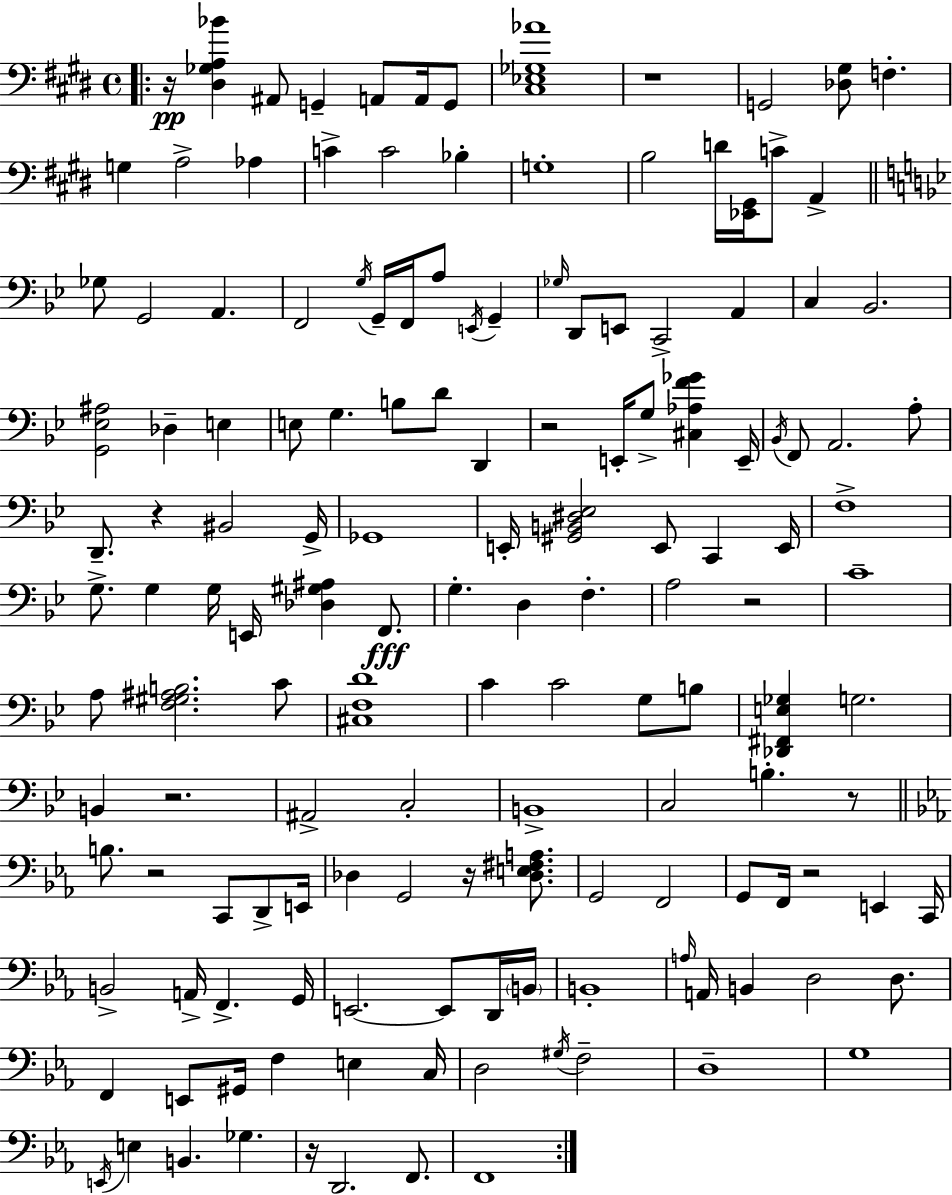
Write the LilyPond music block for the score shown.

{
  \clef bass
  \time 4/4
  \defaultTimeSignature
  \key e \major
  \repeat volta 2 { \bar ".|:" r16\pp <dis ges a bes'>4 ais,8 g,4-- a,8 a,16 g,8 | <cis ees ges aes'>1 | r1 | g,2 <des gis>8 f4.-. | \break g4 a2-> aes4 | c'4-> c'2 bes4-. | g1-. | b2 d'16 <ees, gis,>16 c'8-> a,4-> | \break \bar "||" \break \key g \minor ges8 g,2 a,4. | f,2 \acciaccatura { g16 } g,16-- f,16 a8 \acciaccatura { e,16 } g,4-- | \grace { ges16 } d,8 e,8 c,2-> a,4 | c4 bes,2. | \break <g, ees ais>2 des4-- e4 | e8 g4. b8 d'8 d,4 | r2 e,16-. g8-> <cis aes f' ges'>4 e,16-- | \acciaccatura { bes,16 } f,8 a,2. a8-. | \break d,8.-- r4 bis,2 g,16-> | ges,1 | e,16-. <gis, b, dis ees>2 e,8 c,4 e,16 | f1-> | \break g8.-> g4 g16 e,16 <des gis ais>4 f,8.\fff | g4.-. d4 f4.-. | a2 r2 | c'1-- | \break a8 <f gis ais b>2. c'8 | <cis f d'>1 | c'4 c'2 g8 b8 | <des, fis, e ges>4 g2. | \break b,4 r2. | ais,2-> c2-. | b,1-> | c2 b4.-. r8 | \break \bar "||" \break \key ees \major b8. r2 c,8 d,8-> e,16 | des4 g,2 r16 <des e fis a>8. | g,2 f,2 | g,8 f,16 r2 e,4 c,16 | \break b,2-> a,16-> f,4.-> g,16 | e,2.~ e,8 d,16 \parenthesize b,16 | b,1-. | \grace { a16 } a,16 b,4 d2 d8. | \break f,4 e,8 gis,16 f4 e4 c16 | d2 \acciaccatura { gis16 } f2-- | d1-- | g1 | \break \acciaccatura { e,16 } e4 b,4. ges4. | r16 d,2. f,8. | f,1 | }
}